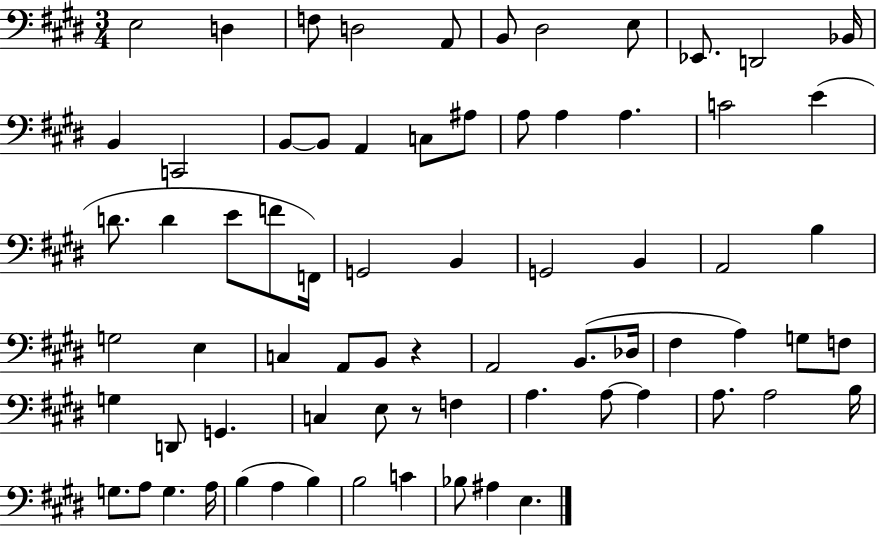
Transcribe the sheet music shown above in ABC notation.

X:1
T:
M:3/4
L:1/8
K:E clef=bass
E,4 =D,2 | =F, =D,4 A,, | B,, D,4 E, | _E,,3/2 =D,,4 _B,,/2 |
B,,2 =C,,4 | B,,- B,, A,,2 =C, ^A, | A, A,2 A,3 | =C4 (E2 |
=D3/2 =D2 E =F =F,,/2) | =G,,4 B,,2 | =G,,4 B,,2 | A,,4 B,2 |
=G,4 E,2 | =C,2 A,, B,, z2 | A,,4 (B,,3/2 _D,/2 | F,2 A,2) =G, =F, |
=G,2 =D,, =G,,3 | =C,2 E, z =F,2 | A,3 A,- A,2 | A,3/2 A,4 B,/2 |
=G,3/2 A, =G,3 A,/2 | (B,2 A,2 B,2) | B,4 =C2 | _B, ^A,2 E,3 |]